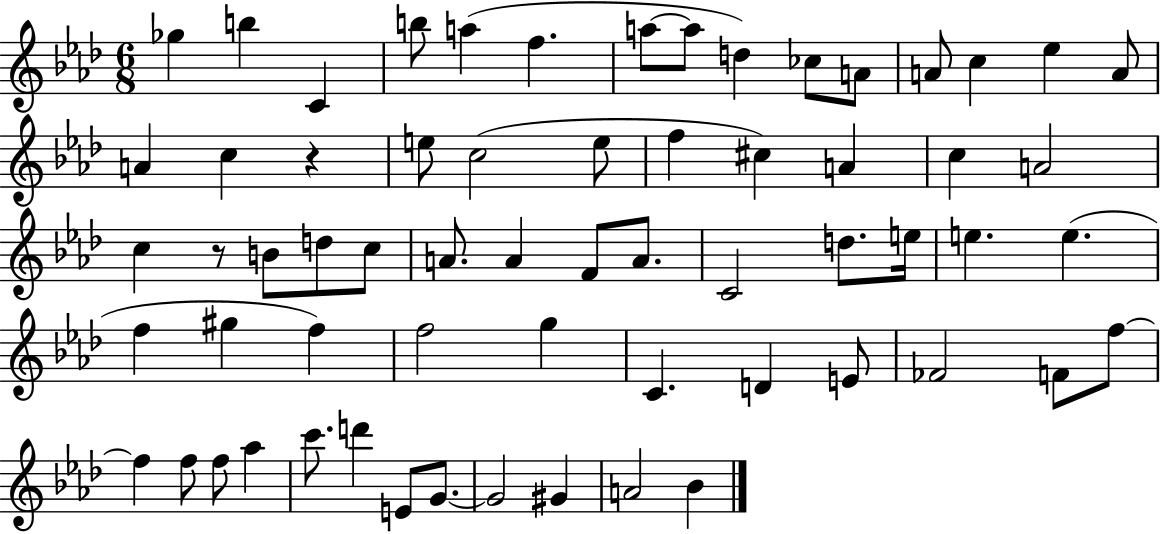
{
  \clef treble
  \numericTimeSignature
  \time 6/8
  \key aes \major
  ges''4 b''4 c'4 | b''8 a''4( f''4. | a''8~ a''8 d''4) ces''8 a'8 | a'8 c''4 ees''4 a'8 | \break a'4 c''4 r4 | e''8 c''2( e''8 | f''4 cis''4) a'4 | c''4 a'2 | \break c''4 r8 b'8 d''8 c''8 | a'8. a'4 f'8 a'8. | c'2 d''8. e''16 | e''4. e''4.( | \break f''4 gis''4 f''4) | f''2 g''4 | c'4. d'4 e'8 | fes'2 f'8 f''8~ | \break f''4 f''8 f''8 aes''4 | c'''8. d'''4 e'8 g'8.~ | g'2 gis'4 | a'2 bes'4 | \break \bar "|."
}